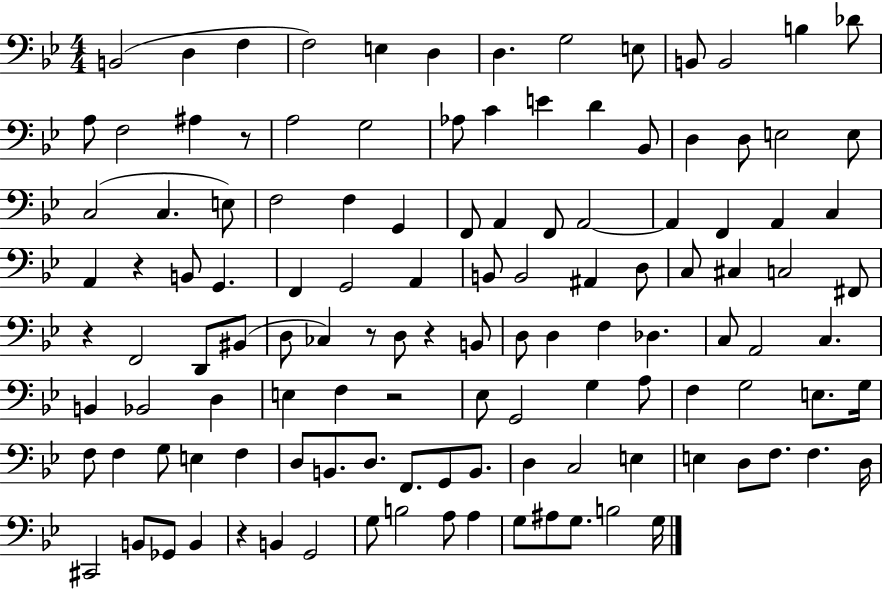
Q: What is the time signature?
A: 4/4